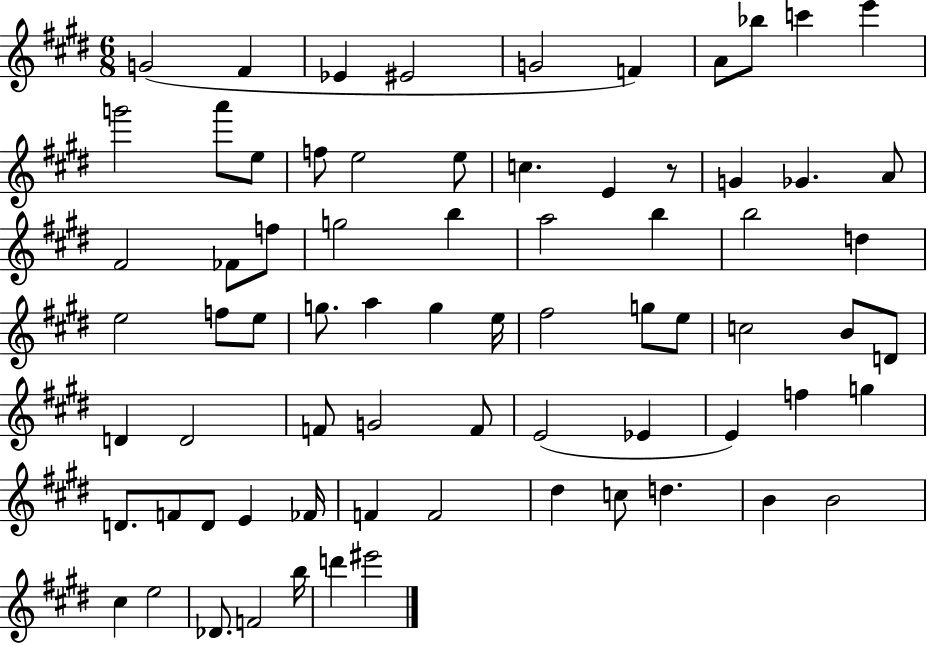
G4/h F#4/q Eb4/q E#4/h G4/h F4/q A4/e Bb5/e C6/q E6/q G6/h A6/e E5/e F5/e E5/h E5/e C5/q. E4/q R/e G4/q Gb4/q. A4/e F#4/h Fb4/e F5/e G5/h B5/q A5/h B5/q B5/h D5/q E5/h F5/e E5/e G5/e. A5/q G5/q E5/s F#5/h G5/e E5/e C5/h B4/e D4/e D4/q D4/h F4/e G4/h F4/e E4/h Eb4/q E4/q F5/q G5/q D4/e. F4/e D4/e E4/q Fb4/s F4/q F4/h D#5/q C5/e D5/q. B4/q B4/h C#5/q E5/h Db4/e. F4/h B5/s D6/q E#6/h